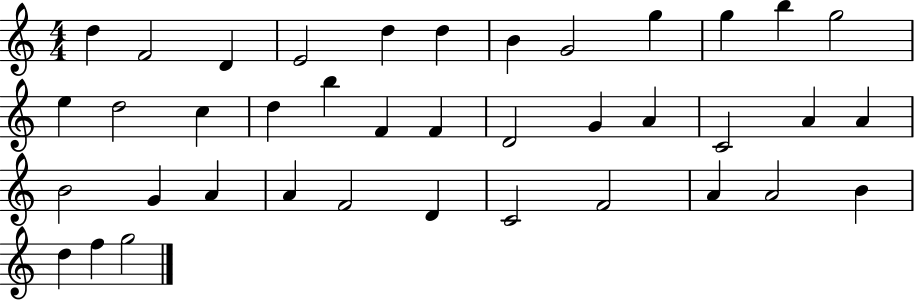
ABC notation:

X:1
T:
M:4/4
L:1/8
K:C
d2 F4 D2 | E4 d2 d2 | B2 G4 g2 | g2 b2 g4 |
e2 d4 c2 | d2 b2 F2 F2 | D4 G2 A2 | C4 A2 A2 |
B4 G2 A2 | A2 F4 D2 | C4 F4 | A2 A4 B2 |
d2 f2 g4 |]